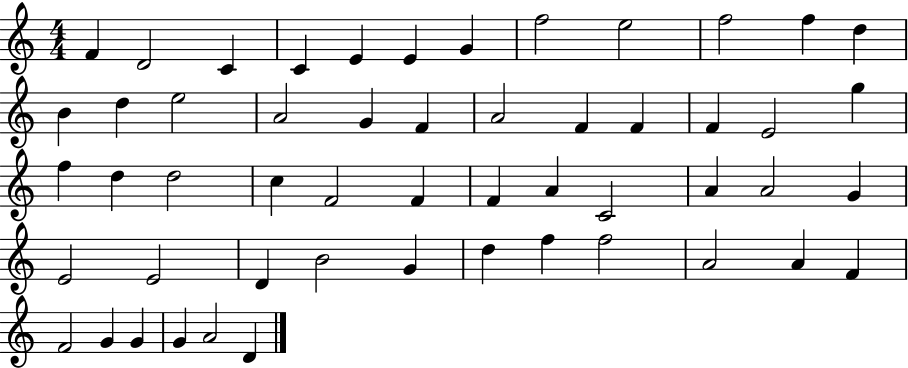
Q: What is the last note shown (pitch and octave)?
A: D4